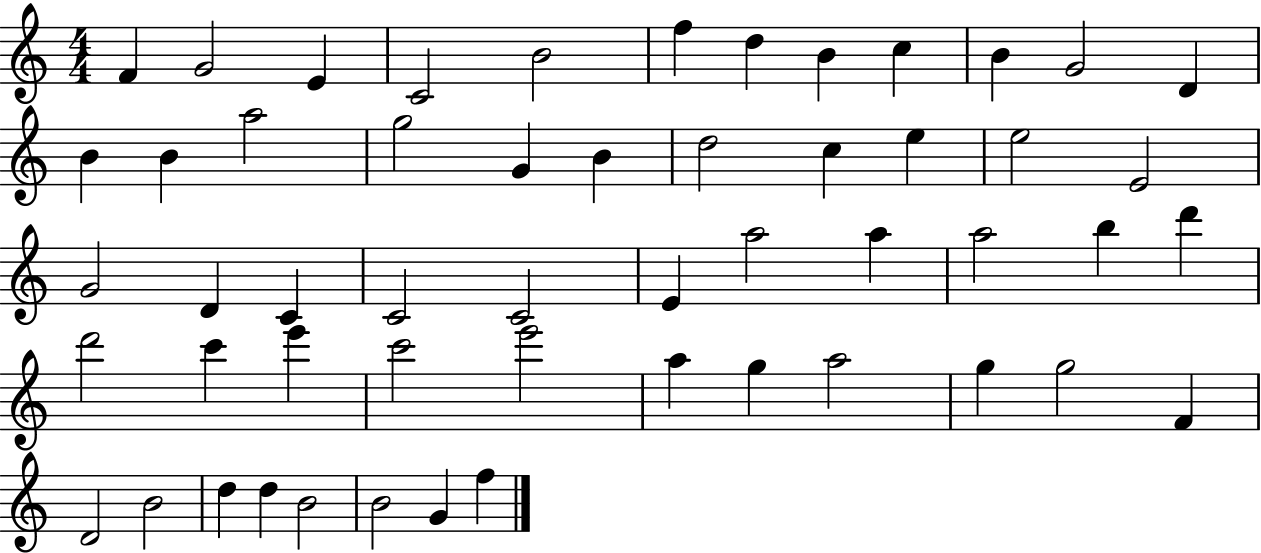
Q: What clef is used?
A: treble